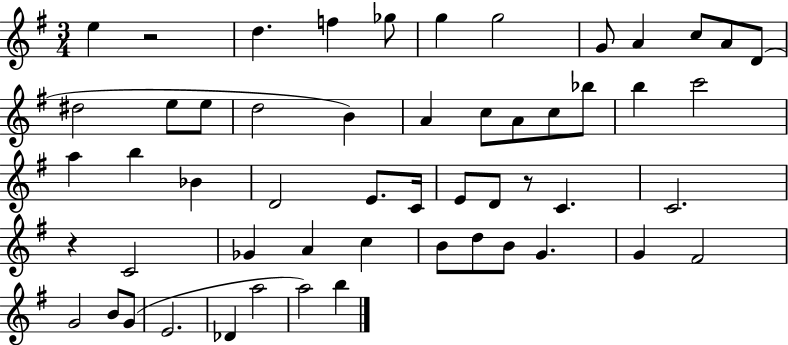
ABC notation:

X:1
T:
M:3/4
L:1/8
K:G
e2 z4 | d3 =f2 _g | g2 g4 | G A2 c A (D |
^d4 e e | d4 B2) | A2 c A c _b | b2 c'4 |
a2 b2 _B2 | D4 E3/2 C/2 | E D z C3 | C6 |
z2 C4 | _G2 A2 c2 | B d B G3 | G2 F4 |
G4 B (G | E6 | _D2 a4 | a4) b2 |]